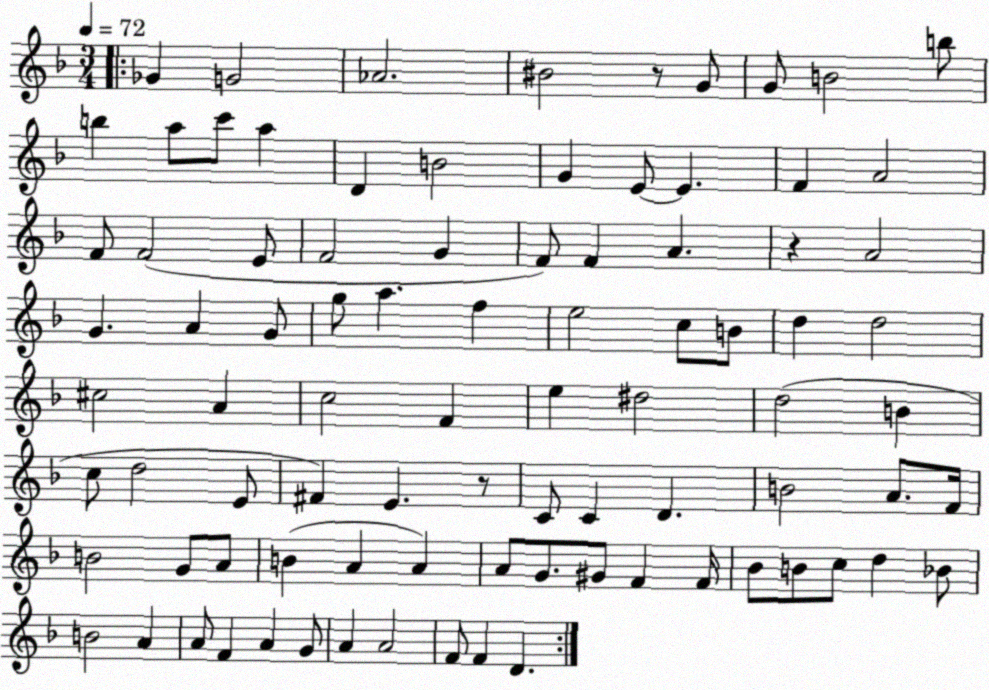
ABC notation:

X:1
T:
M:3/4
L:1/8
Q:1/4=72
K:F
|: _G2 =G4 | _A6 | ^B4 z G | G =B4 =b |
=b2 a c' a2 | D2 =B4 | G2 E- E3 | F2 A4 |
F (F4 E | F4 G2 | F) F2 A3 | z2 A4 |
G3 A2 G | g a3 f2 | e4 c =B | d2 d4 |
^c4 A2 | c4 F2 | e2 ^d4 | (d4 =B2 |
c d4 E | ^F2) E3 z | C C2 D3 | =B4 A3/2 F/2 |
=B4 G A | (=B2 A2 A2) | A G3/2 ^G F2 F/2 | B =B c d2 _B |
=B4 A2 | A F2 A2 G | A2 A4 | F F2 D3 :|